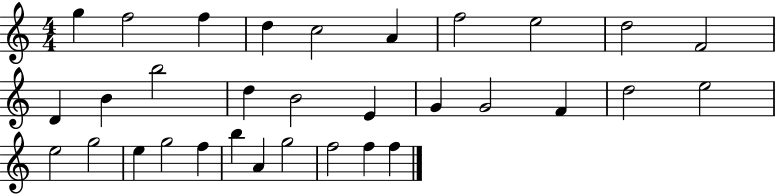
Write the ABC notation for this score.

X:1
T:
M:4/4
L:1/8
K:C
g2 f4 f2 | d2 c4 A2 | f4 e4 | d4 F4 |
D2 B2 b4 | d2 B4 E2 | G2 G4 F2 | d4 e4 |
e4 g4 | e2 g4 f2 | b2 A2 g4 | f4 f2 f2 |]